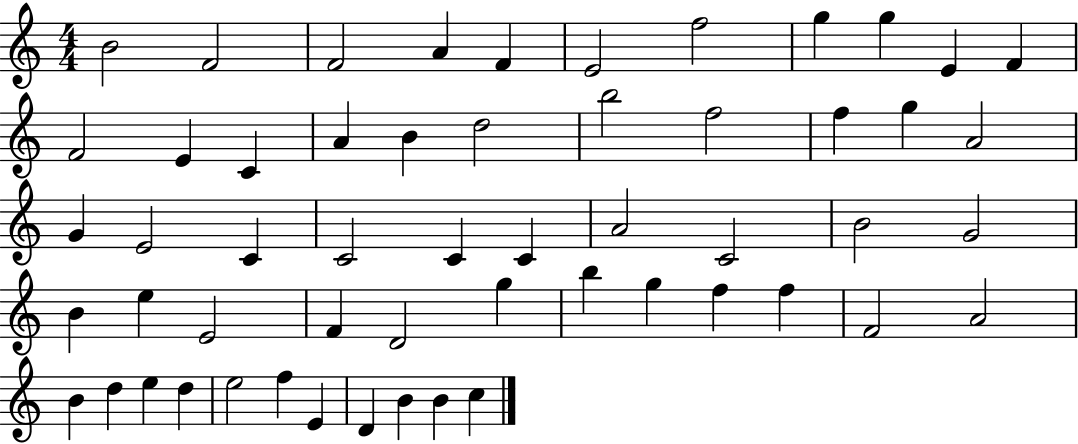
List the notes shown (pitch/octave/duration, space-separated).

B4/h F4/h F4/h A4/q F4/q E4/h F5/h G5/q G5/q E4/q F4/q F4/h E4/q C4/q A4/q B4/q D5/h B5/h F5/h F5/q G5/q A4/h G4/q E4/h C4/q C4/h C4/q C4/q A4/h C4/h B4/h G4/h B4/q E5/q E4/h F4/q D4/h G5/q B5/q G5/q F5/q F5/q F4/h A4/h B4/q D5/q E5/q D5/q E5/h F5/q E4/q D4/q B4/q B4/q C5/q